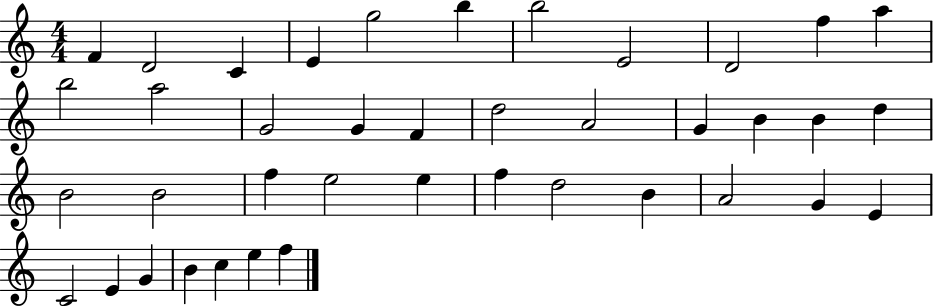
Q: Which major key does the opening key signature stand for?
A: C major